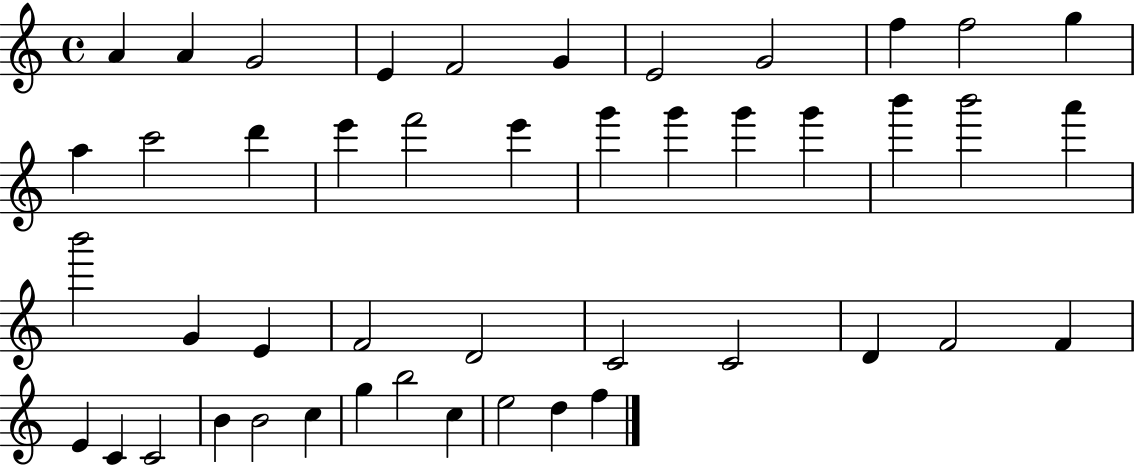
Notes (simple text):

A4/q A4/q G4/h E4/q F4/h G4/q E4/h G4/h F5/q F5/h G5/q A5/q C6/h D6/q E6/q F6/h E6/q G6/q G6/q G6/q G6/q B6/q B6/h A6/q B6/h G4/q E4/q F4/h D4/h C4/h C4/h D4/q F4/h F4/q E4/q C4/q C4/h B4/q B4/h C5/q G5/q B5/h C5/q E5/h D5/q F5/q